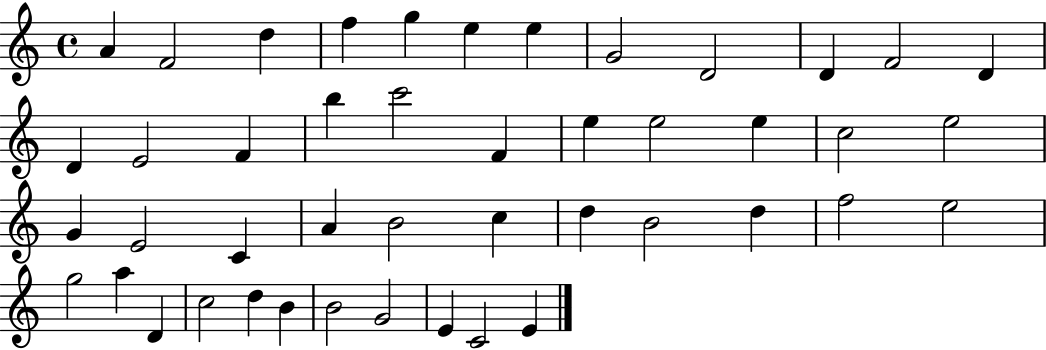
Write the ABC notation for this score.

X:1
T:
M:C
L:1/8
K:C
A2 F4 d2 | f2 g2 e2 e2 | G4 D4 | D2 F4 D2 |
D2 E4 F2 | b2 c'4 F2 | e2 e4 e2 | c4 e4 |
G2 E4 C2 | A2 B4 c2 | d2 B4 d2 | f4 e4 |
g4 a2 D2 | c4 d2 B2 | B4 G4 | E2 C4 E2 |]